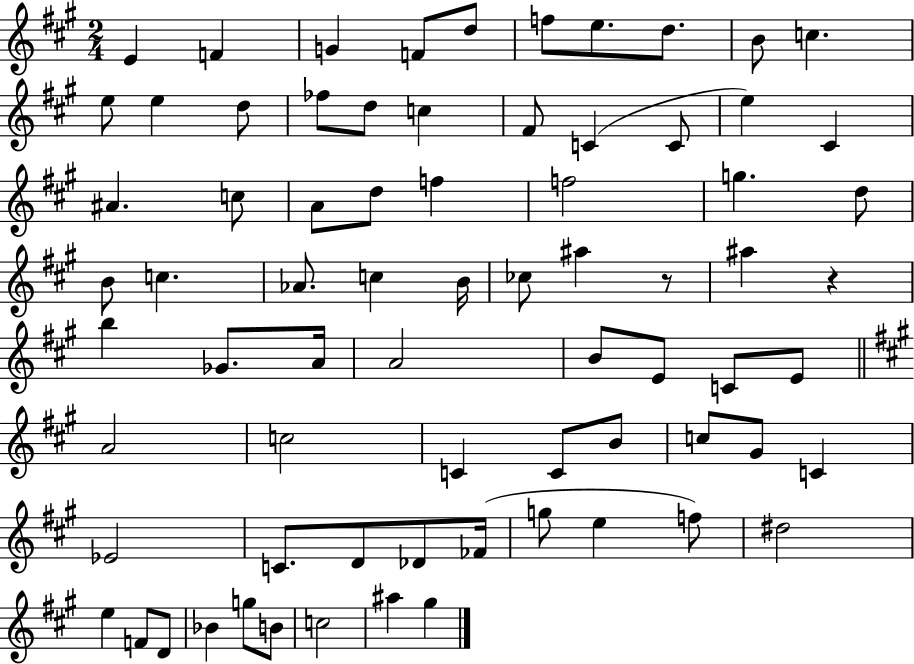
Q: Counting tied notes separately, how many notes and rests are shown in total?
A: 73